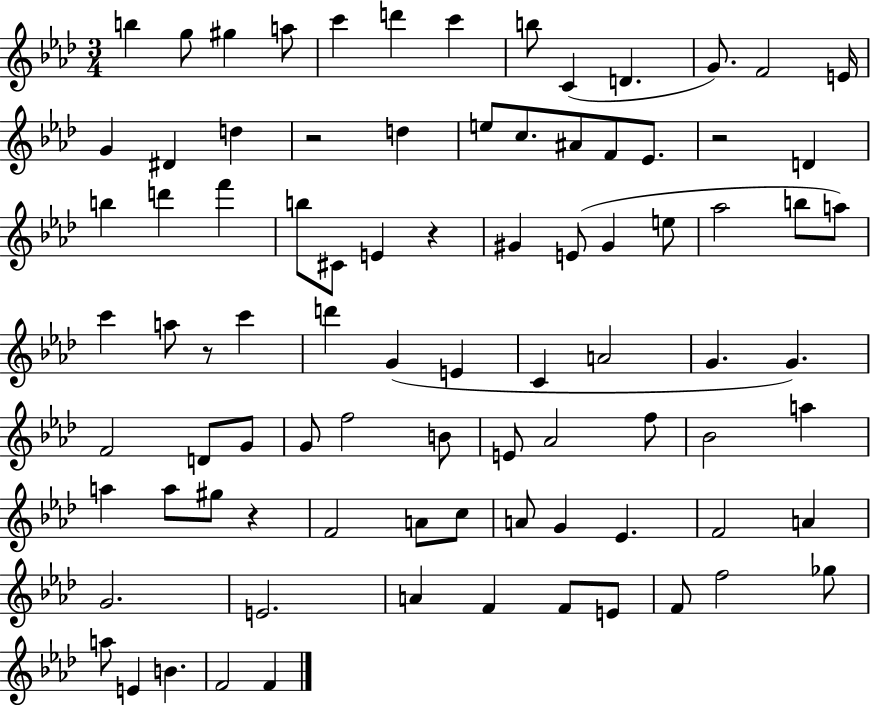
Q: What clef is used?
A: treble